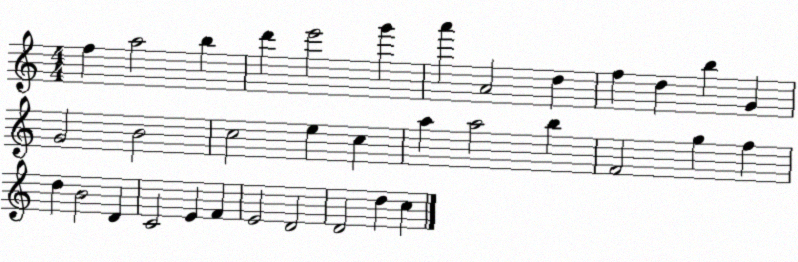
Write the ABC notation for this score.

X:1
T:
M:4/4
L:1/8
K:C
f2 a4 b2 | d'2 e'4 g'2 | a'2 A4 d2 | f2 d2 b2 G2 |
G4 B4 | c4 e2 c2 | a2 a4 b2 | F4 g2 f2 |
d2 B4 D2 | C4 E2 F2 | E4 D4 | D4 d2 c2 |]